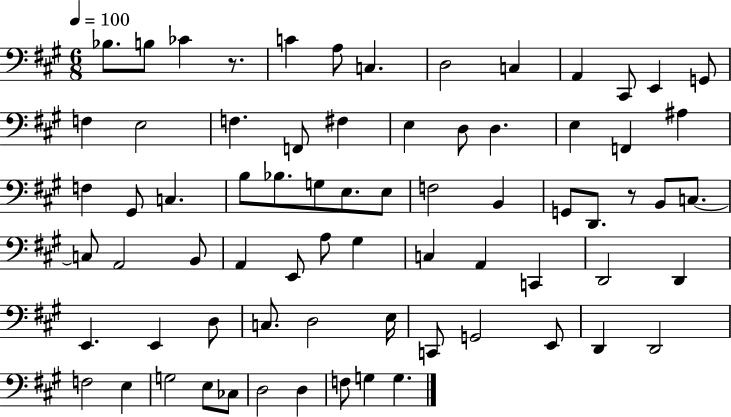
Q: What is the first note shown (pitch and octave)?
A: Bb3